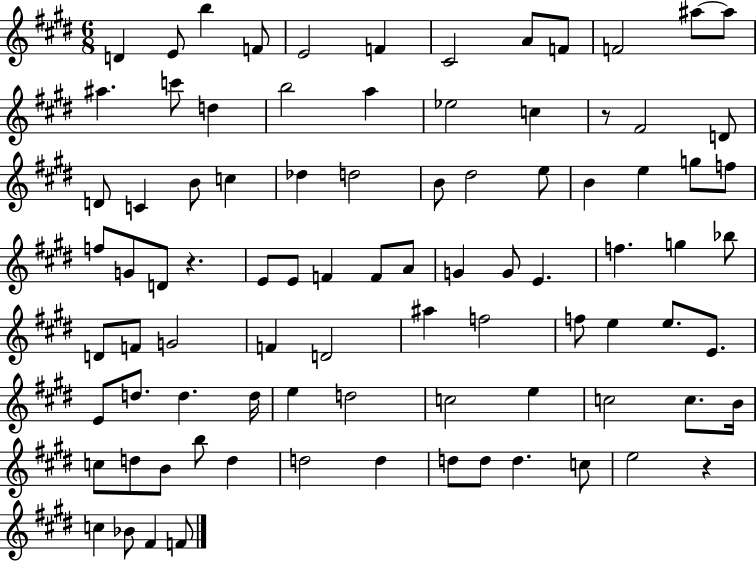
X:1
T:
M:6/8
L:1/8
K:E
=D2 E b2 =F | E4 =F2 | C4 A =F | =F4 ^a- ^a |
^a3 =c' =d2 | b4 a2 | _e4 =c2 | z F4 =D |
=D =C2 B =c2 | _d2 =d4 | B d4 e | B2 e2 =g =f |
=f =G =D z3 | E E =F2 =F A | =G2 =G E3 | =f3 =g2 _b |
=D =F =G4 | =F2 =D4 | ^a2 =f4 | =f e2 e3/2 E3/2 |
E =d3/2 =d3 =d/2 | e2 =d4 | =c4 e2 | =c4 =c3/2 B/2 |
=c =d B b =d2 | =d4 =d2 | =d =d =d3 =c | e4 z2 |
=c2 _B F2 =F |]